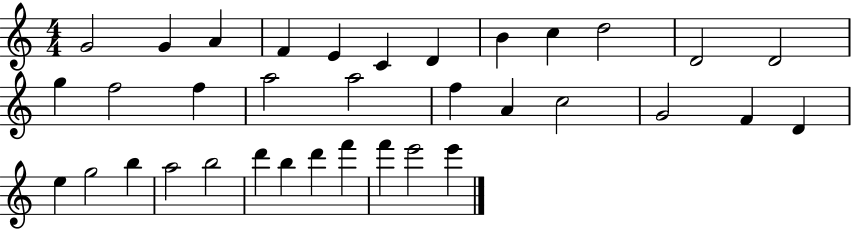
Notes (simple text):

G4/h G4/q A4/q F4/q E4/q C4/q D4/q B4/q C5/q D5/h D4/h D4/h G5/q F5/h F5/q A5/h A5/h F5/q A4/q C5/h G4/h F4/q D4/q E5/q G5/h B5/q A5/h B5/h D6/q B5/q D6/q F6/q F6/q E6/h E6/q